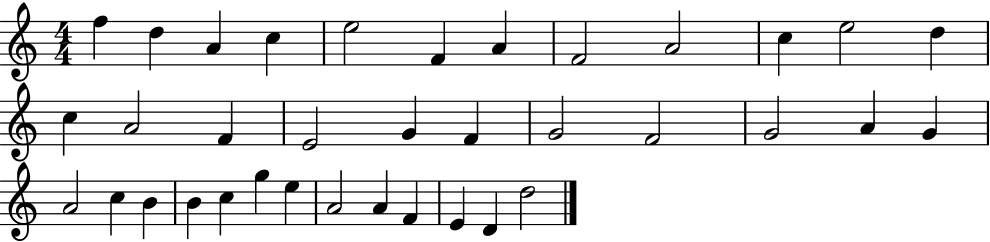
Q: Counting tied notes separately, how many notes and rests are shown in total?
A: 36